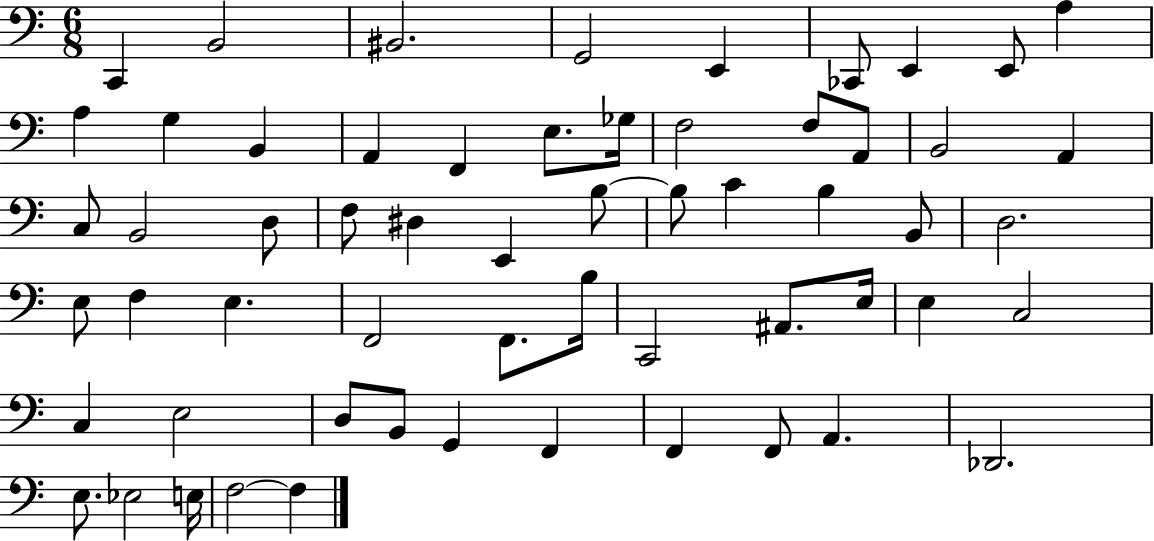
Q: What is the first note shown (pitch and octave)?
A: C2